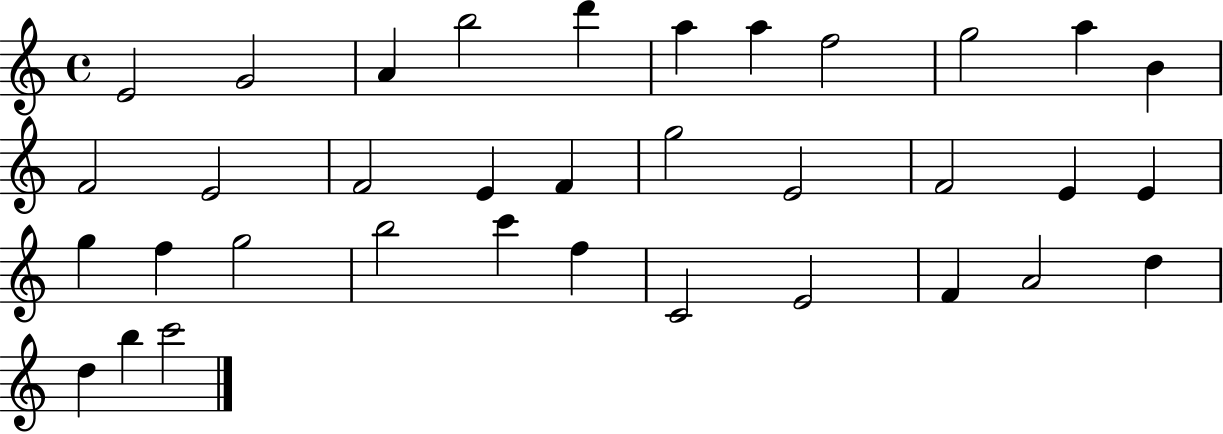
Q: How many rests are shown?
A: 0